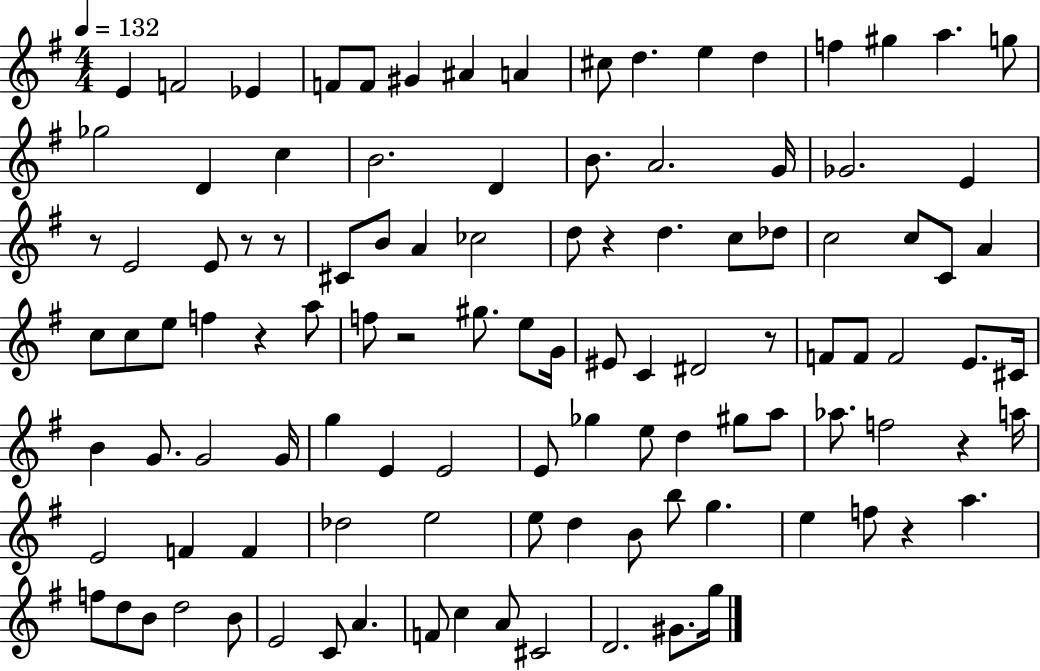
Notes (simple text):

E4/q F4/h Eb4/q F4/e F4/e G#4/q A#4/q A4/q C#5/e D5/q. E5/q D5/q F5/q G#5/q A5/q. G5/e Gb5/h D4/q C5/q B4/h. D4/q B4/e. A4/h. G4/s Gb4/h. E4/q R/e E4/h E4/e R/e R/e C#4/e B4/e A4/q Cb5/h D5/e R/q D5/q. C5/e Db5/e C5/h C5/e C4/e A4/q C5/e C5/e E5/e F5/q R/q A5/e F5/e R/h G#5/e. E5/e G4/s E#4/e C4/q D#4/h R/e F4/e F4/e F4/h E4/e. C#4/s B4/q G4/e. G4/h G4/s G5/q E4/q E4/h E4/e Gb5/q E5/e D5/q G#5/e A5/e Ab5/e. F5/h R/q A5/s E4/h F4/q F4/q Db5/h E5/h E5/e D5/q B4/e B5/e G5/q. E5/q F5/e R/q A5/q. F5/e D5/e B4/e D5/h B4/e E4/h C4/e A4/q. F4/e C5/q A4/e C#4/h D4/h. G#4/e. G5/s